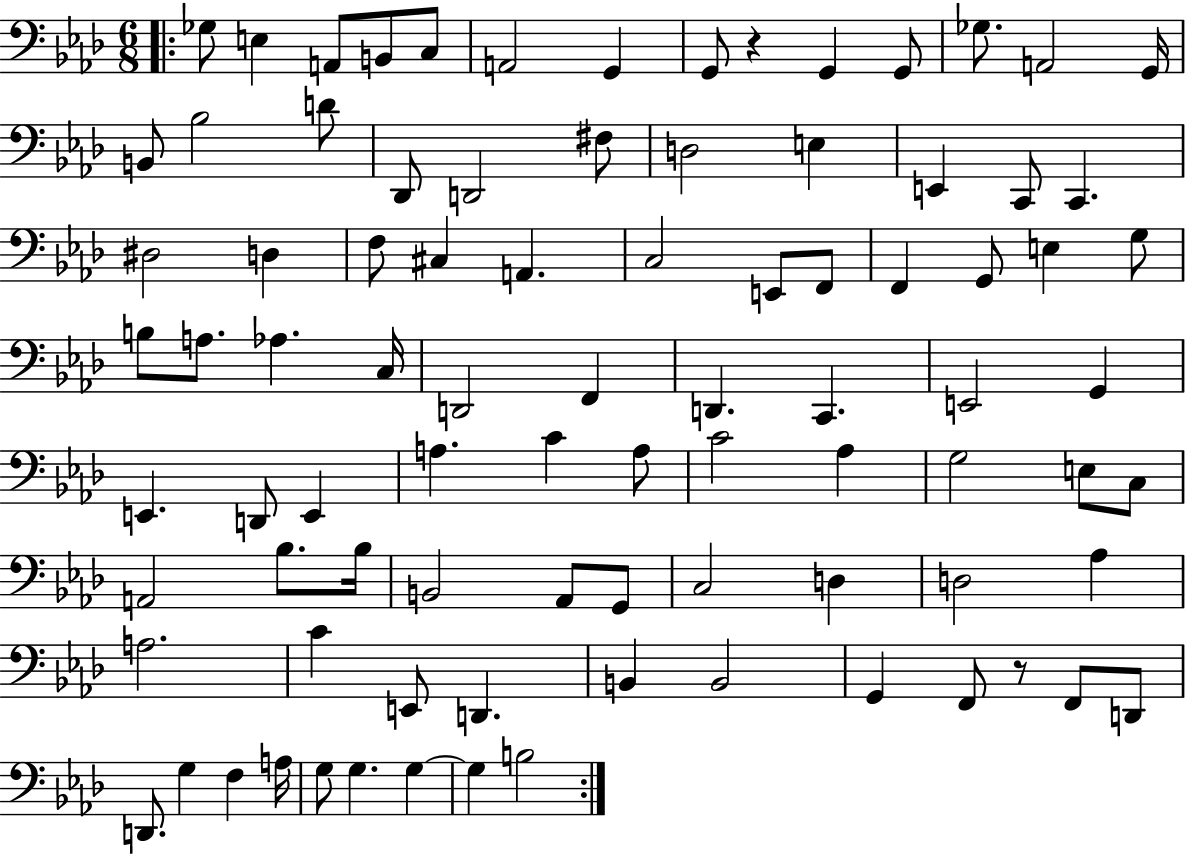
X:1
T:
M:6/8
L:1/8
K:Ab clef=bass
|: _G, =E,2 =A,, =B,, C, | =A,,4 G,,2 | G,, z2 G,,2 G,, | _G,3/2 =A,,4 =G,,/2 |
=B,, _B,4 =D | D,, =D,,4 ^F, | =D,4 =E,2 | =E,,2 C,, C,,3 |
^D,4 =D,2 | F, ^C,2 =A,,3 | C,4 =E,, F,, | F,,2 G,, =E,2 G, |
=B, =A,3/2 _A,3 C,/2 | =D,,4 F,,2 | =D,,3 C,,3 | =E,,4 G,,2 |
=E,,3 =D,, =E,,2 | =A,3 C2 =A, | C4 A,2 | G,4 =E, C, |
=A,,4 B,3/2 B,/2 | =B,,4 A,, G,, | C,4 =D,2 | =D,4 A,2 |
=A,6 | C2 =E,, =D,,3 | =B,,2 =B,,4 | G,,2 F,, z F,, =D,, |
=D,,3/2 G,2 F,2 =A,/2 | G, G,3 G,2- | G,2 =B,4 :|